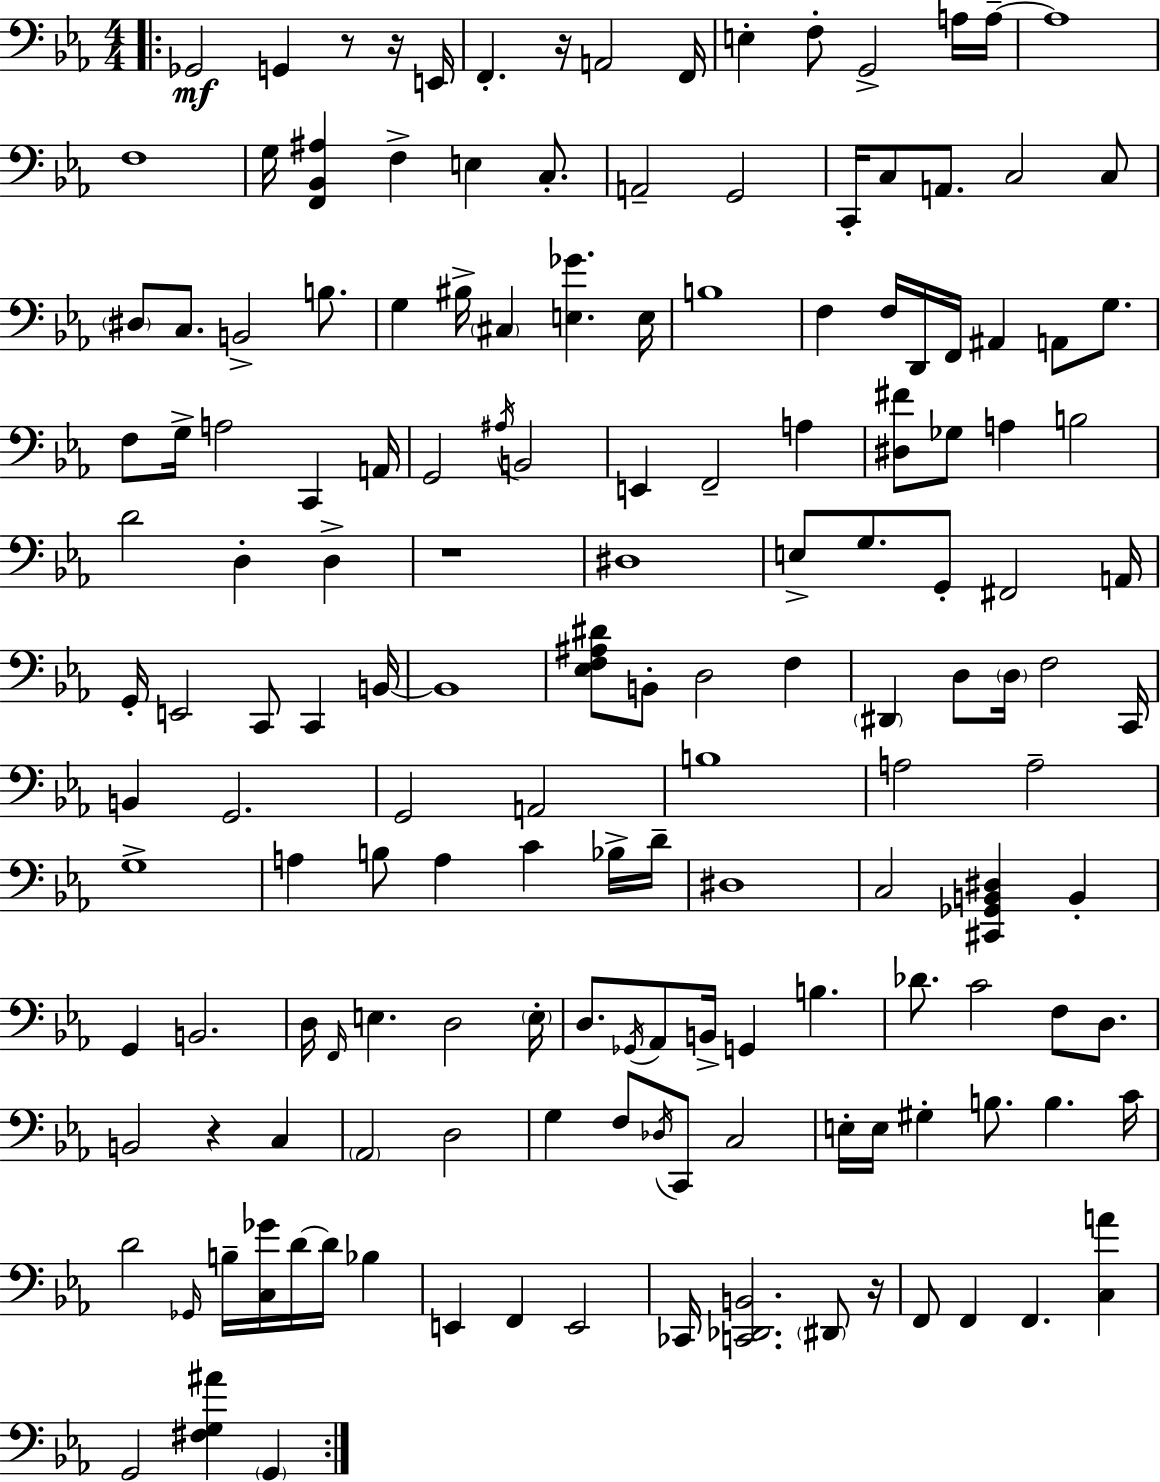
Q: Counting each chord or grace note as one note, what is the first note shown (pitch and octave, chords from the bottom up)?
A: Gb2